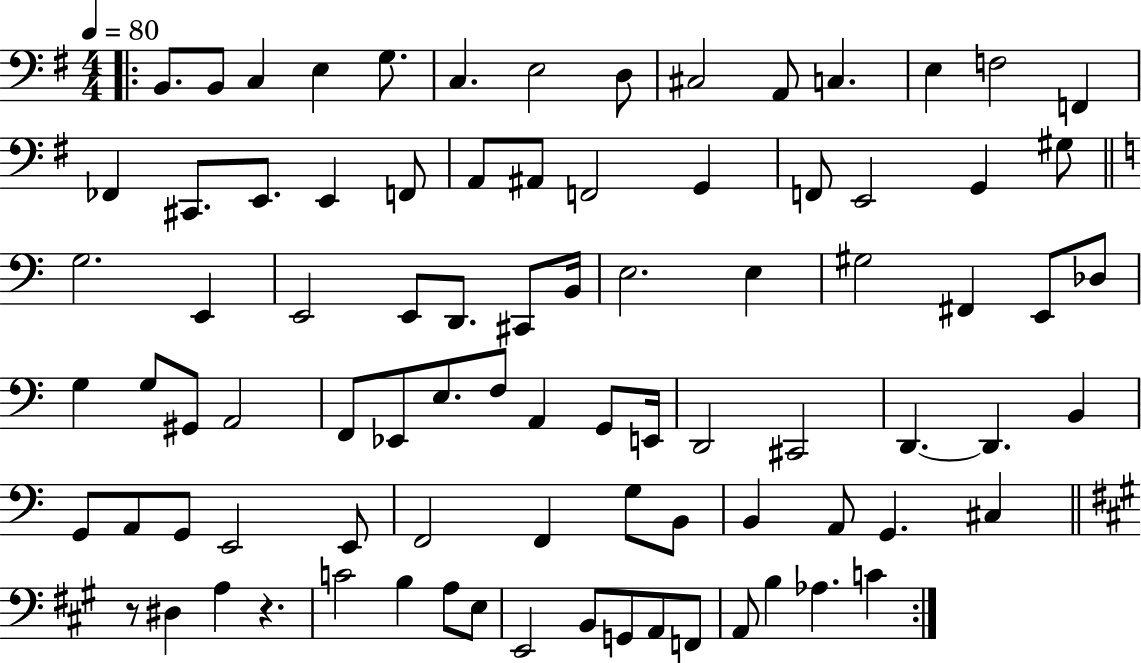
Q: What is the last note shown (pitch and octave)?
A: C4